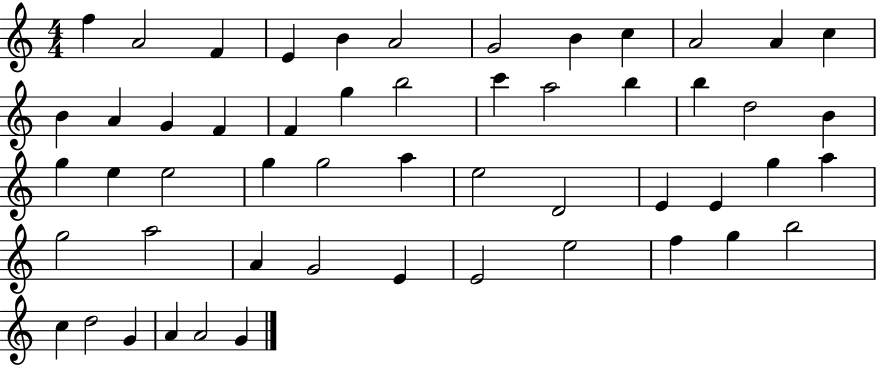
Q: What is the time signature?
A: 4/4